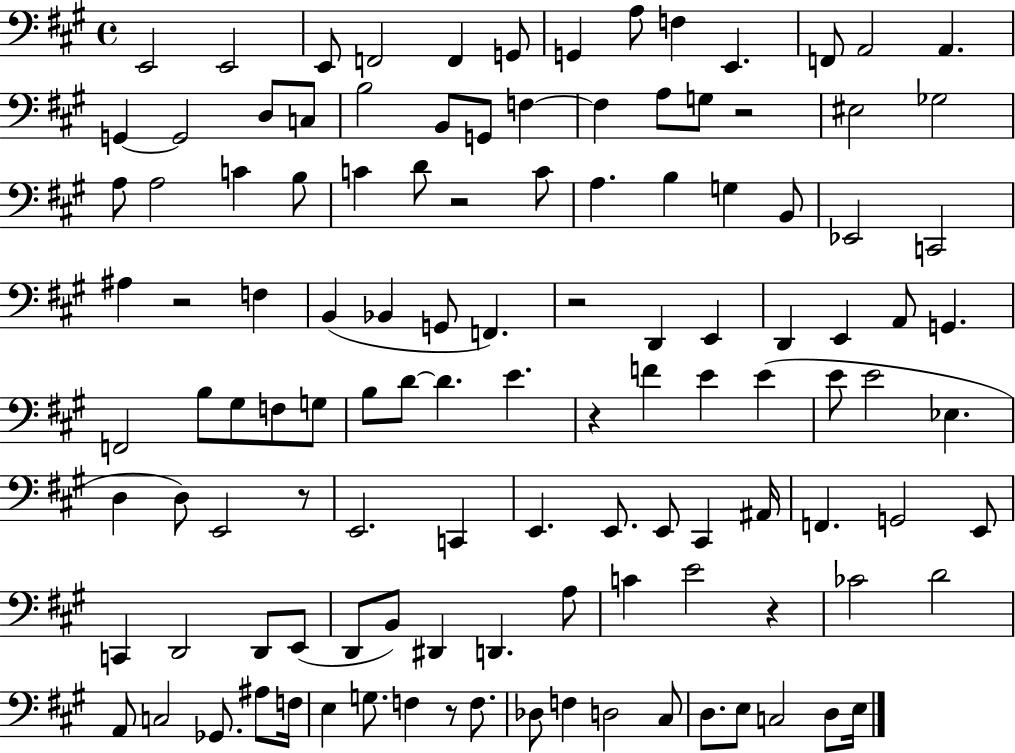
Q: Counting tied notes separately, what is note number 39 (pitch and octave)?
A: C2